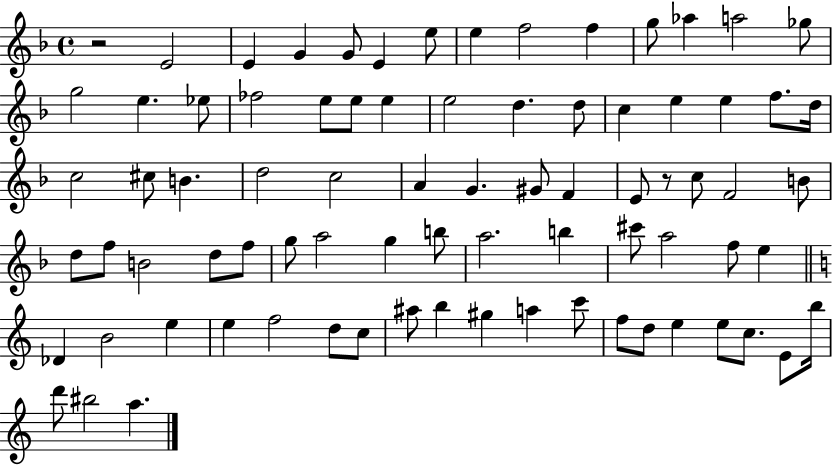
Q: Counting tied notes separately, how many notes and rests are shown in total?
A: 80